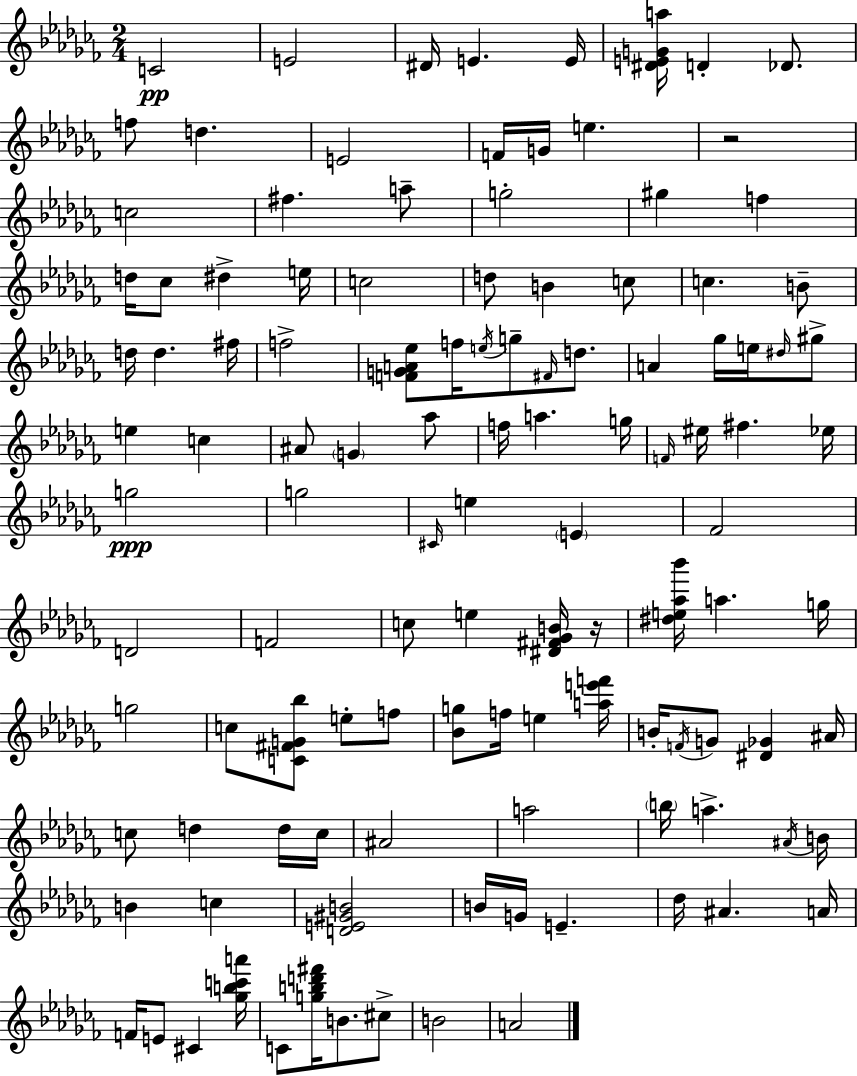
{
  \clef treble
  \numericTimeSignature
  \time 2/4
  \key aes \minor
  c'2\pp | e'2 | dis'16 e'4. e'16 | <dis' e' g' a''>16 d'4-. des'8. | \break f''8 d''4. | e'2 | f'16 g'16 e''4. | r2 | \break c''2 | fis''4. a''8-- | g''2-. | gis''4 f''4 | \break d''16 ces''8 dis''4-> e''16 | c''2 | d''8 b'4 c''8 | c''4. b'8-- | \break d''16 d''4. fis''16 | f''2-> | <f' g' a' ees''>8 f''16 \acciaccatura { e''16 } g''8-- \grace { fis'16 } d''8. | a'4 ges''16 e''16 \grace { dis''16 } gis''8-> | \break e''4 c''4 | ais'8 \parenthesize g'4 aes''8 | f''16 a''4. g''16 | \grace { f'16 } eis''16 fis''4. ees''16 | \break g''2\ppp | g''2 | \grace { cis'16 } e''4 \parenthesize e'4 | fes'2 | \break d'2 | f'2 | c''8 e''4 <dis' fis' ges' b'>16 r16 | <dis'' e'' aes'' bes'''>16 a''4. g''16 | \break g''2 | c''8 <c' fis' g' bes''>8 e''8-. f''8 | <bes' g''>8 f''16 e''4 <a'' e''' f'''>16 | b'16-. \acciaccatura { f'16 } g'8 <dis' ges'>4 ais'16 | \break c''8 d''4 d''16 c''16 | ais'2 | a''2 | \parenthesize b''16 a''4.-> \acciaccatura { ais'16 } b'16 | \break b'4 c''4 | <d' e' gis' b'>2 | b'16 g'16 e'4.-- | des''16 ais'4. a'16 | \break f'16 e'8 cis'4 <ges'' b'' c''' a'''>16 | c'8 <g'' b'' d''' fis'''>16 b'8. cis''8-> | b'2 | a'2 | \break \bar "|."
}